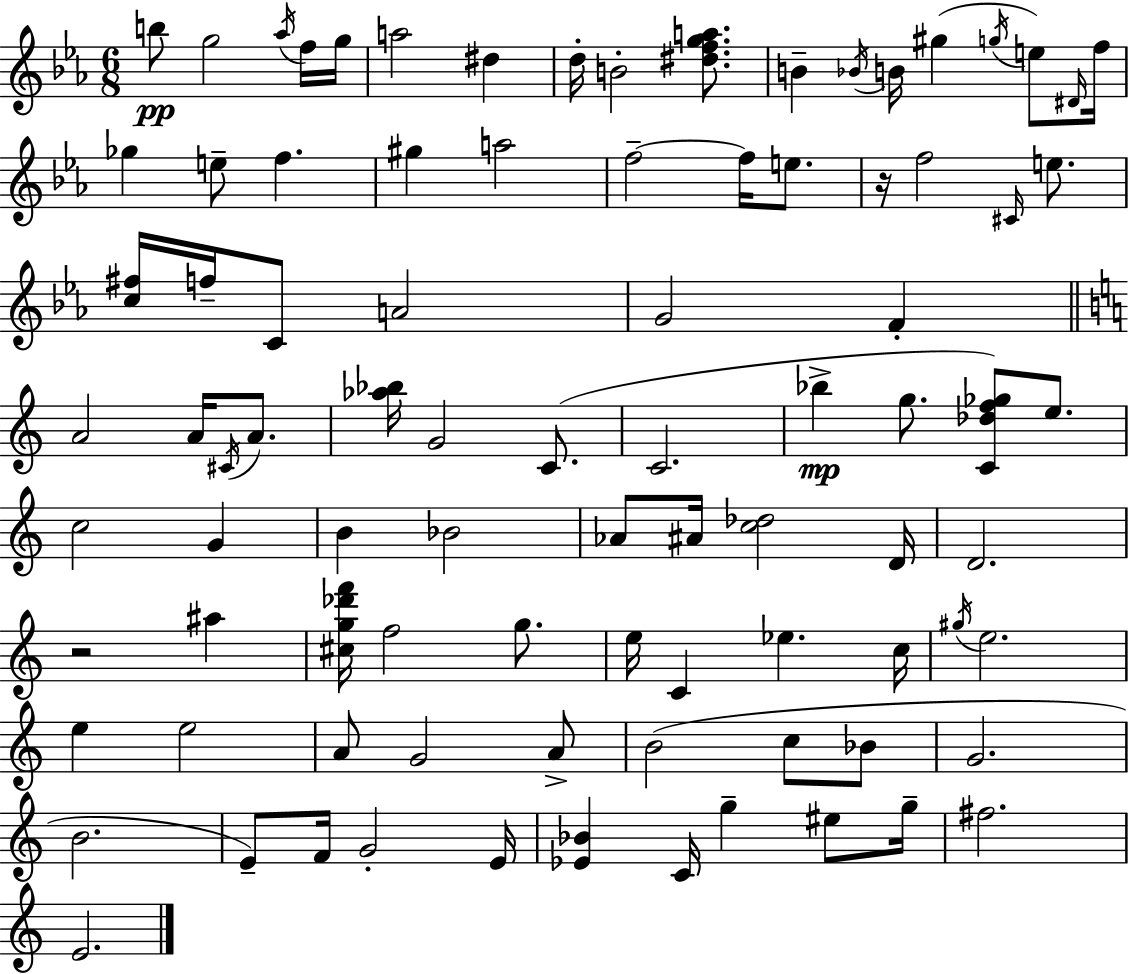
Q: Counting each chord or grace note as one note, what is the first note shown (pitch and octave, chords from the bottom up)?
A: B5